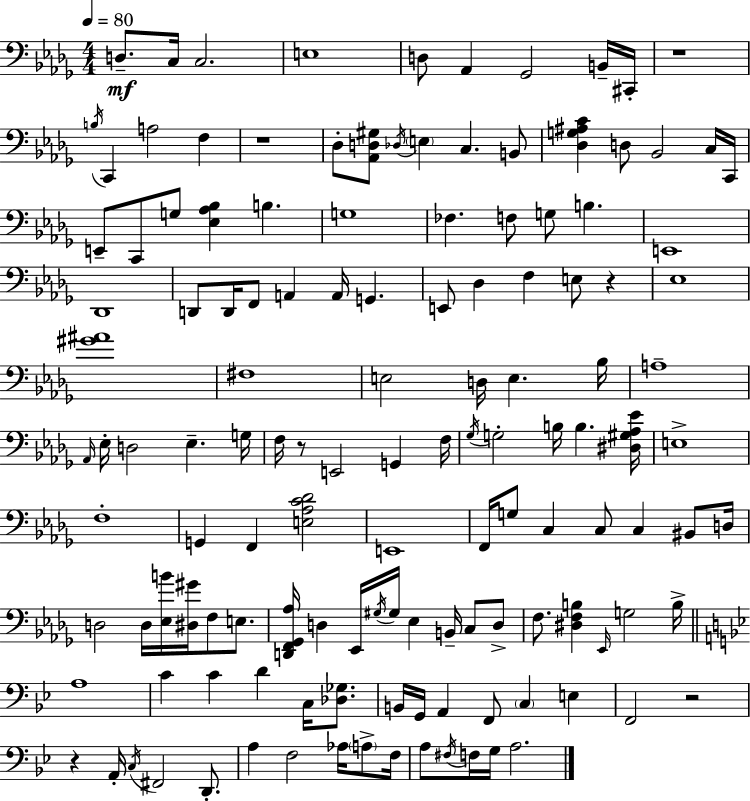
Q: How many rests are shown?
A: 6